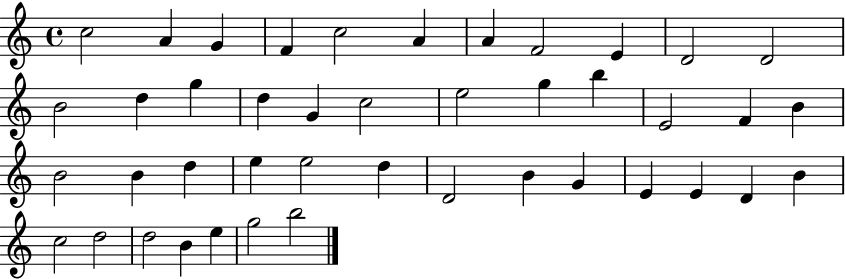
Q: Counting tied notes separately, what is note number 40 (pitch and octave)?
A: B4